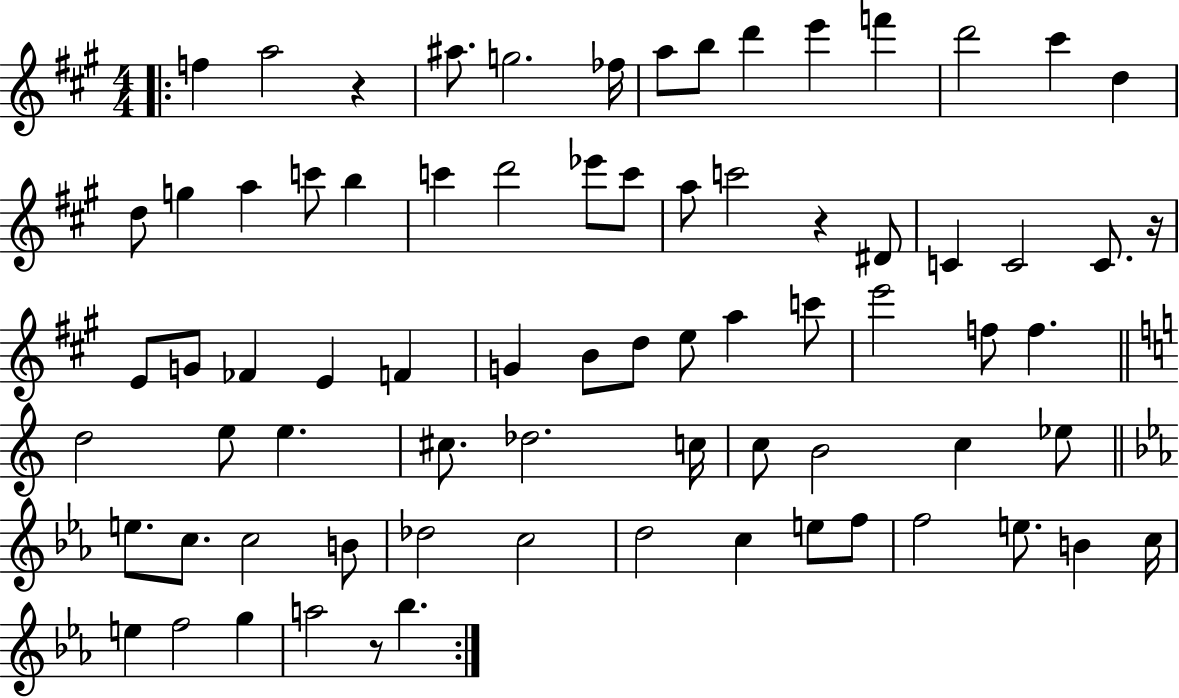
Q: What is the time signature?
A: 4/4